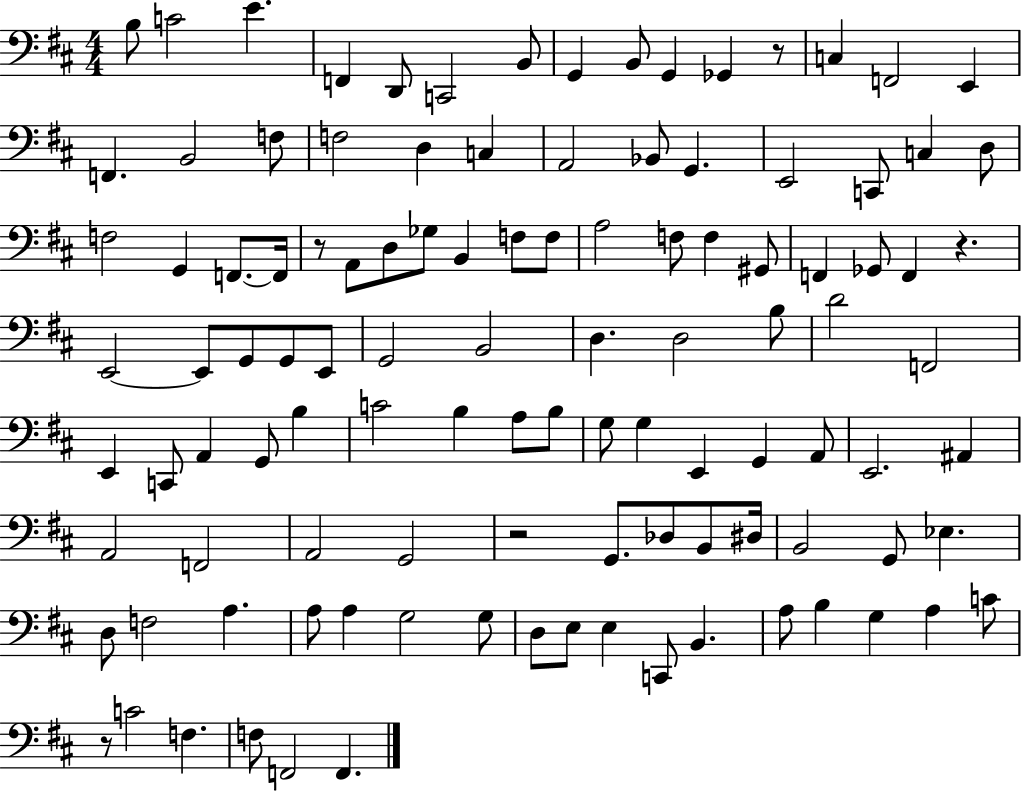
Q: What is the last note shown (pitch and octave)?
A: F2